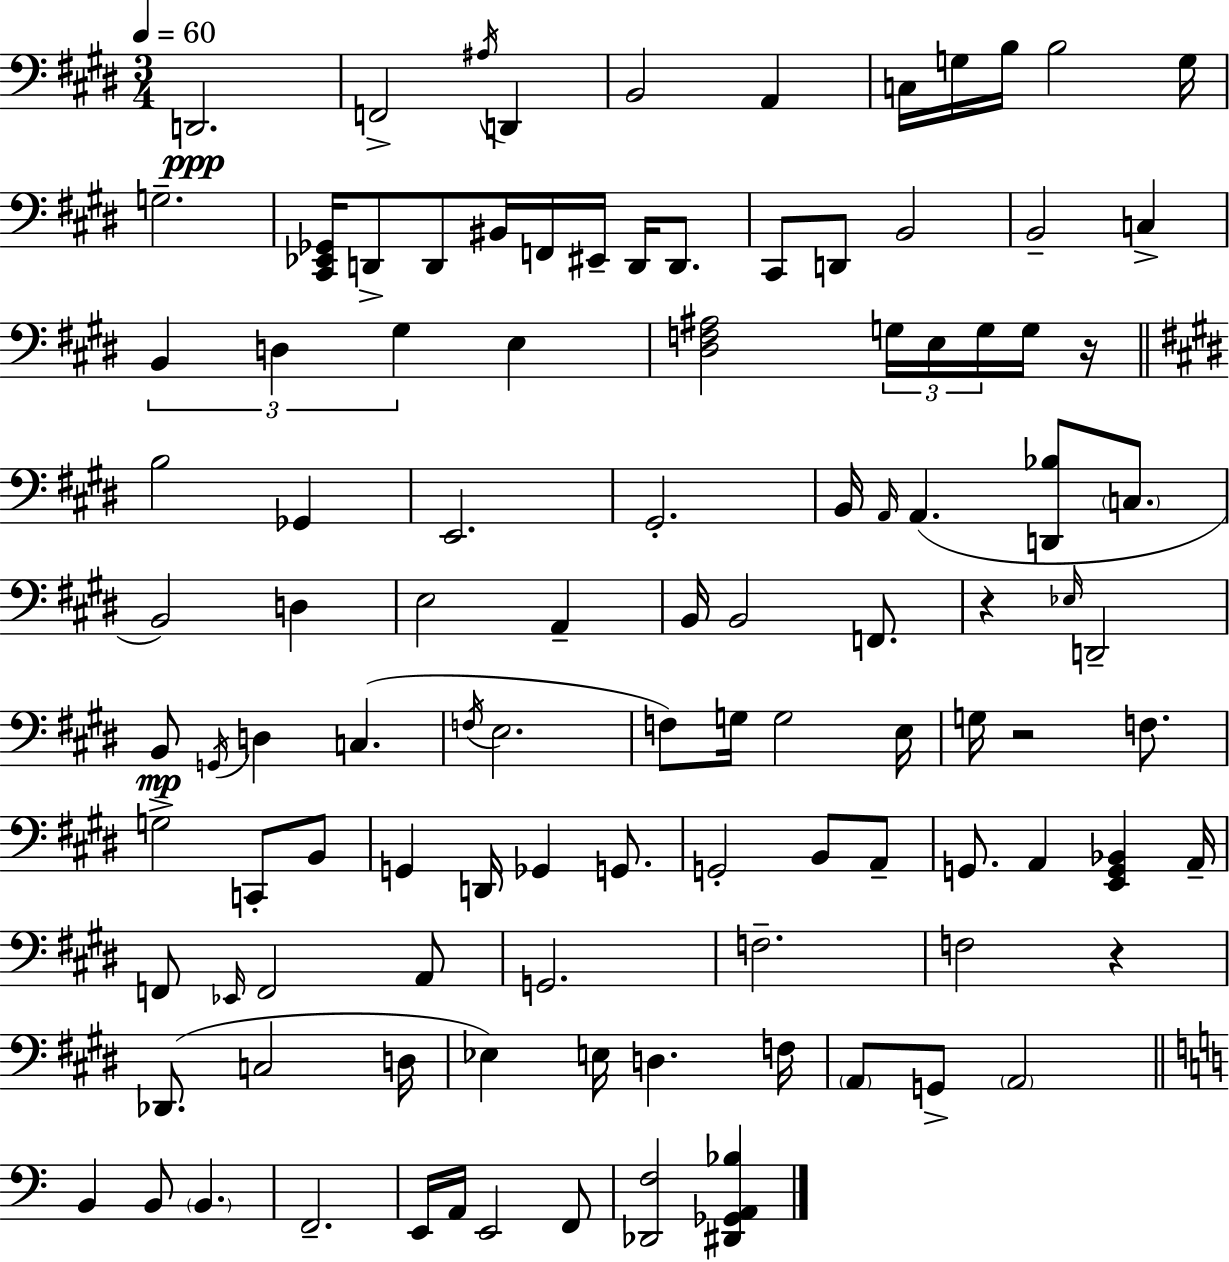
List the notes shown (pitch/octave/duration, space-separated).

D2/h. F2/h {A#3/s} D2/q B2/h A2/q C3/s G3/s B3/s B3/h G3/s G3/h. [C#2,Eb2,Gb2]/s D2/e D2/e B#2/s F2/s E#2/s D2/s D2/e. C#2/e D2/e B2/h B2/h C3/q 3(B2/q D3/q G#3/q) E3/q [D#3,F3,A#3]/h 3(G3/s E3/s G3/s) G3/s R/s B3/h Gb2/q E2/h. G#2/h. B2/s {A2/s} A2/q. [D2,Bb3]/e C3/e. B2/h D3/q E3/h A2/q B2/s B2/h F2/e. R/q {Eb3/s} D2/h B2/e {G2/s} D3/q C3/q. {F3/s} E3/h. F3/e G3/s G3/h E3/s G3/s R/h F3/e. G3/h C2/e B2/e G2/q D2/s Gb2/q G2/e. G2/h B2/e A2/e G2/e. A2/q [E2,G2,Bb2]/q A2/s F2/e {Eb2/s} F2/h A2/e G2/h. F3/h. F3/h R/q Db2/e. C3/h D3/s Eb3/q E3/s D3/q. F3/s A2/e G2/e A2/h B2/q B2/e B2/q. F2/h. E2/s A2/s E2/h F2/e [Db2,F3]/h [D#2,Gb2,A2,Bb3]/q